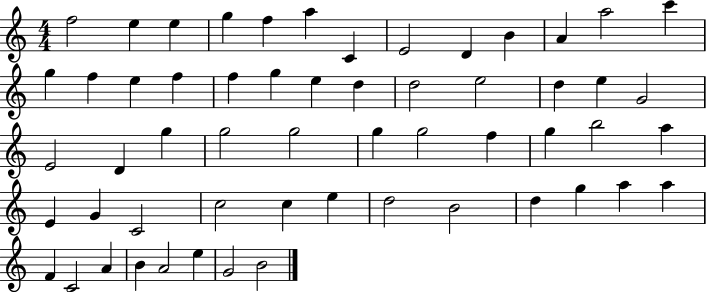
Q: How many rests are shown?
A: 0